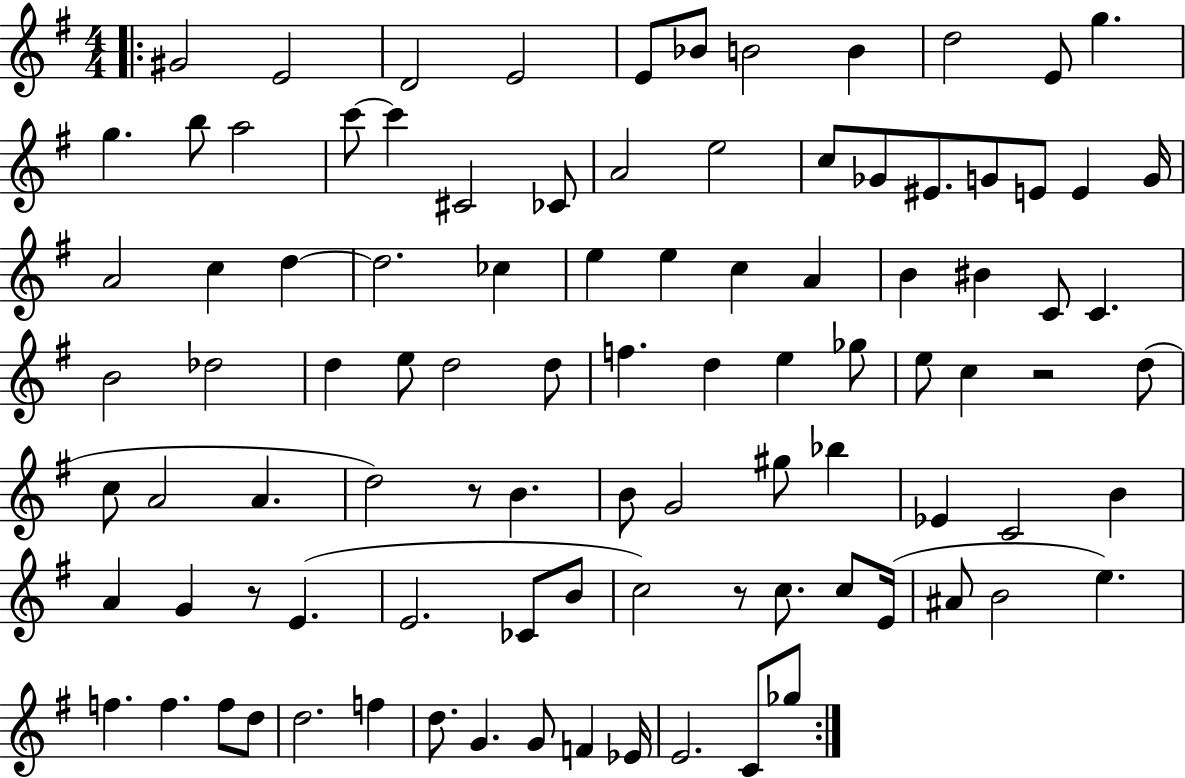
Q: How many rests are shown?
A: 4